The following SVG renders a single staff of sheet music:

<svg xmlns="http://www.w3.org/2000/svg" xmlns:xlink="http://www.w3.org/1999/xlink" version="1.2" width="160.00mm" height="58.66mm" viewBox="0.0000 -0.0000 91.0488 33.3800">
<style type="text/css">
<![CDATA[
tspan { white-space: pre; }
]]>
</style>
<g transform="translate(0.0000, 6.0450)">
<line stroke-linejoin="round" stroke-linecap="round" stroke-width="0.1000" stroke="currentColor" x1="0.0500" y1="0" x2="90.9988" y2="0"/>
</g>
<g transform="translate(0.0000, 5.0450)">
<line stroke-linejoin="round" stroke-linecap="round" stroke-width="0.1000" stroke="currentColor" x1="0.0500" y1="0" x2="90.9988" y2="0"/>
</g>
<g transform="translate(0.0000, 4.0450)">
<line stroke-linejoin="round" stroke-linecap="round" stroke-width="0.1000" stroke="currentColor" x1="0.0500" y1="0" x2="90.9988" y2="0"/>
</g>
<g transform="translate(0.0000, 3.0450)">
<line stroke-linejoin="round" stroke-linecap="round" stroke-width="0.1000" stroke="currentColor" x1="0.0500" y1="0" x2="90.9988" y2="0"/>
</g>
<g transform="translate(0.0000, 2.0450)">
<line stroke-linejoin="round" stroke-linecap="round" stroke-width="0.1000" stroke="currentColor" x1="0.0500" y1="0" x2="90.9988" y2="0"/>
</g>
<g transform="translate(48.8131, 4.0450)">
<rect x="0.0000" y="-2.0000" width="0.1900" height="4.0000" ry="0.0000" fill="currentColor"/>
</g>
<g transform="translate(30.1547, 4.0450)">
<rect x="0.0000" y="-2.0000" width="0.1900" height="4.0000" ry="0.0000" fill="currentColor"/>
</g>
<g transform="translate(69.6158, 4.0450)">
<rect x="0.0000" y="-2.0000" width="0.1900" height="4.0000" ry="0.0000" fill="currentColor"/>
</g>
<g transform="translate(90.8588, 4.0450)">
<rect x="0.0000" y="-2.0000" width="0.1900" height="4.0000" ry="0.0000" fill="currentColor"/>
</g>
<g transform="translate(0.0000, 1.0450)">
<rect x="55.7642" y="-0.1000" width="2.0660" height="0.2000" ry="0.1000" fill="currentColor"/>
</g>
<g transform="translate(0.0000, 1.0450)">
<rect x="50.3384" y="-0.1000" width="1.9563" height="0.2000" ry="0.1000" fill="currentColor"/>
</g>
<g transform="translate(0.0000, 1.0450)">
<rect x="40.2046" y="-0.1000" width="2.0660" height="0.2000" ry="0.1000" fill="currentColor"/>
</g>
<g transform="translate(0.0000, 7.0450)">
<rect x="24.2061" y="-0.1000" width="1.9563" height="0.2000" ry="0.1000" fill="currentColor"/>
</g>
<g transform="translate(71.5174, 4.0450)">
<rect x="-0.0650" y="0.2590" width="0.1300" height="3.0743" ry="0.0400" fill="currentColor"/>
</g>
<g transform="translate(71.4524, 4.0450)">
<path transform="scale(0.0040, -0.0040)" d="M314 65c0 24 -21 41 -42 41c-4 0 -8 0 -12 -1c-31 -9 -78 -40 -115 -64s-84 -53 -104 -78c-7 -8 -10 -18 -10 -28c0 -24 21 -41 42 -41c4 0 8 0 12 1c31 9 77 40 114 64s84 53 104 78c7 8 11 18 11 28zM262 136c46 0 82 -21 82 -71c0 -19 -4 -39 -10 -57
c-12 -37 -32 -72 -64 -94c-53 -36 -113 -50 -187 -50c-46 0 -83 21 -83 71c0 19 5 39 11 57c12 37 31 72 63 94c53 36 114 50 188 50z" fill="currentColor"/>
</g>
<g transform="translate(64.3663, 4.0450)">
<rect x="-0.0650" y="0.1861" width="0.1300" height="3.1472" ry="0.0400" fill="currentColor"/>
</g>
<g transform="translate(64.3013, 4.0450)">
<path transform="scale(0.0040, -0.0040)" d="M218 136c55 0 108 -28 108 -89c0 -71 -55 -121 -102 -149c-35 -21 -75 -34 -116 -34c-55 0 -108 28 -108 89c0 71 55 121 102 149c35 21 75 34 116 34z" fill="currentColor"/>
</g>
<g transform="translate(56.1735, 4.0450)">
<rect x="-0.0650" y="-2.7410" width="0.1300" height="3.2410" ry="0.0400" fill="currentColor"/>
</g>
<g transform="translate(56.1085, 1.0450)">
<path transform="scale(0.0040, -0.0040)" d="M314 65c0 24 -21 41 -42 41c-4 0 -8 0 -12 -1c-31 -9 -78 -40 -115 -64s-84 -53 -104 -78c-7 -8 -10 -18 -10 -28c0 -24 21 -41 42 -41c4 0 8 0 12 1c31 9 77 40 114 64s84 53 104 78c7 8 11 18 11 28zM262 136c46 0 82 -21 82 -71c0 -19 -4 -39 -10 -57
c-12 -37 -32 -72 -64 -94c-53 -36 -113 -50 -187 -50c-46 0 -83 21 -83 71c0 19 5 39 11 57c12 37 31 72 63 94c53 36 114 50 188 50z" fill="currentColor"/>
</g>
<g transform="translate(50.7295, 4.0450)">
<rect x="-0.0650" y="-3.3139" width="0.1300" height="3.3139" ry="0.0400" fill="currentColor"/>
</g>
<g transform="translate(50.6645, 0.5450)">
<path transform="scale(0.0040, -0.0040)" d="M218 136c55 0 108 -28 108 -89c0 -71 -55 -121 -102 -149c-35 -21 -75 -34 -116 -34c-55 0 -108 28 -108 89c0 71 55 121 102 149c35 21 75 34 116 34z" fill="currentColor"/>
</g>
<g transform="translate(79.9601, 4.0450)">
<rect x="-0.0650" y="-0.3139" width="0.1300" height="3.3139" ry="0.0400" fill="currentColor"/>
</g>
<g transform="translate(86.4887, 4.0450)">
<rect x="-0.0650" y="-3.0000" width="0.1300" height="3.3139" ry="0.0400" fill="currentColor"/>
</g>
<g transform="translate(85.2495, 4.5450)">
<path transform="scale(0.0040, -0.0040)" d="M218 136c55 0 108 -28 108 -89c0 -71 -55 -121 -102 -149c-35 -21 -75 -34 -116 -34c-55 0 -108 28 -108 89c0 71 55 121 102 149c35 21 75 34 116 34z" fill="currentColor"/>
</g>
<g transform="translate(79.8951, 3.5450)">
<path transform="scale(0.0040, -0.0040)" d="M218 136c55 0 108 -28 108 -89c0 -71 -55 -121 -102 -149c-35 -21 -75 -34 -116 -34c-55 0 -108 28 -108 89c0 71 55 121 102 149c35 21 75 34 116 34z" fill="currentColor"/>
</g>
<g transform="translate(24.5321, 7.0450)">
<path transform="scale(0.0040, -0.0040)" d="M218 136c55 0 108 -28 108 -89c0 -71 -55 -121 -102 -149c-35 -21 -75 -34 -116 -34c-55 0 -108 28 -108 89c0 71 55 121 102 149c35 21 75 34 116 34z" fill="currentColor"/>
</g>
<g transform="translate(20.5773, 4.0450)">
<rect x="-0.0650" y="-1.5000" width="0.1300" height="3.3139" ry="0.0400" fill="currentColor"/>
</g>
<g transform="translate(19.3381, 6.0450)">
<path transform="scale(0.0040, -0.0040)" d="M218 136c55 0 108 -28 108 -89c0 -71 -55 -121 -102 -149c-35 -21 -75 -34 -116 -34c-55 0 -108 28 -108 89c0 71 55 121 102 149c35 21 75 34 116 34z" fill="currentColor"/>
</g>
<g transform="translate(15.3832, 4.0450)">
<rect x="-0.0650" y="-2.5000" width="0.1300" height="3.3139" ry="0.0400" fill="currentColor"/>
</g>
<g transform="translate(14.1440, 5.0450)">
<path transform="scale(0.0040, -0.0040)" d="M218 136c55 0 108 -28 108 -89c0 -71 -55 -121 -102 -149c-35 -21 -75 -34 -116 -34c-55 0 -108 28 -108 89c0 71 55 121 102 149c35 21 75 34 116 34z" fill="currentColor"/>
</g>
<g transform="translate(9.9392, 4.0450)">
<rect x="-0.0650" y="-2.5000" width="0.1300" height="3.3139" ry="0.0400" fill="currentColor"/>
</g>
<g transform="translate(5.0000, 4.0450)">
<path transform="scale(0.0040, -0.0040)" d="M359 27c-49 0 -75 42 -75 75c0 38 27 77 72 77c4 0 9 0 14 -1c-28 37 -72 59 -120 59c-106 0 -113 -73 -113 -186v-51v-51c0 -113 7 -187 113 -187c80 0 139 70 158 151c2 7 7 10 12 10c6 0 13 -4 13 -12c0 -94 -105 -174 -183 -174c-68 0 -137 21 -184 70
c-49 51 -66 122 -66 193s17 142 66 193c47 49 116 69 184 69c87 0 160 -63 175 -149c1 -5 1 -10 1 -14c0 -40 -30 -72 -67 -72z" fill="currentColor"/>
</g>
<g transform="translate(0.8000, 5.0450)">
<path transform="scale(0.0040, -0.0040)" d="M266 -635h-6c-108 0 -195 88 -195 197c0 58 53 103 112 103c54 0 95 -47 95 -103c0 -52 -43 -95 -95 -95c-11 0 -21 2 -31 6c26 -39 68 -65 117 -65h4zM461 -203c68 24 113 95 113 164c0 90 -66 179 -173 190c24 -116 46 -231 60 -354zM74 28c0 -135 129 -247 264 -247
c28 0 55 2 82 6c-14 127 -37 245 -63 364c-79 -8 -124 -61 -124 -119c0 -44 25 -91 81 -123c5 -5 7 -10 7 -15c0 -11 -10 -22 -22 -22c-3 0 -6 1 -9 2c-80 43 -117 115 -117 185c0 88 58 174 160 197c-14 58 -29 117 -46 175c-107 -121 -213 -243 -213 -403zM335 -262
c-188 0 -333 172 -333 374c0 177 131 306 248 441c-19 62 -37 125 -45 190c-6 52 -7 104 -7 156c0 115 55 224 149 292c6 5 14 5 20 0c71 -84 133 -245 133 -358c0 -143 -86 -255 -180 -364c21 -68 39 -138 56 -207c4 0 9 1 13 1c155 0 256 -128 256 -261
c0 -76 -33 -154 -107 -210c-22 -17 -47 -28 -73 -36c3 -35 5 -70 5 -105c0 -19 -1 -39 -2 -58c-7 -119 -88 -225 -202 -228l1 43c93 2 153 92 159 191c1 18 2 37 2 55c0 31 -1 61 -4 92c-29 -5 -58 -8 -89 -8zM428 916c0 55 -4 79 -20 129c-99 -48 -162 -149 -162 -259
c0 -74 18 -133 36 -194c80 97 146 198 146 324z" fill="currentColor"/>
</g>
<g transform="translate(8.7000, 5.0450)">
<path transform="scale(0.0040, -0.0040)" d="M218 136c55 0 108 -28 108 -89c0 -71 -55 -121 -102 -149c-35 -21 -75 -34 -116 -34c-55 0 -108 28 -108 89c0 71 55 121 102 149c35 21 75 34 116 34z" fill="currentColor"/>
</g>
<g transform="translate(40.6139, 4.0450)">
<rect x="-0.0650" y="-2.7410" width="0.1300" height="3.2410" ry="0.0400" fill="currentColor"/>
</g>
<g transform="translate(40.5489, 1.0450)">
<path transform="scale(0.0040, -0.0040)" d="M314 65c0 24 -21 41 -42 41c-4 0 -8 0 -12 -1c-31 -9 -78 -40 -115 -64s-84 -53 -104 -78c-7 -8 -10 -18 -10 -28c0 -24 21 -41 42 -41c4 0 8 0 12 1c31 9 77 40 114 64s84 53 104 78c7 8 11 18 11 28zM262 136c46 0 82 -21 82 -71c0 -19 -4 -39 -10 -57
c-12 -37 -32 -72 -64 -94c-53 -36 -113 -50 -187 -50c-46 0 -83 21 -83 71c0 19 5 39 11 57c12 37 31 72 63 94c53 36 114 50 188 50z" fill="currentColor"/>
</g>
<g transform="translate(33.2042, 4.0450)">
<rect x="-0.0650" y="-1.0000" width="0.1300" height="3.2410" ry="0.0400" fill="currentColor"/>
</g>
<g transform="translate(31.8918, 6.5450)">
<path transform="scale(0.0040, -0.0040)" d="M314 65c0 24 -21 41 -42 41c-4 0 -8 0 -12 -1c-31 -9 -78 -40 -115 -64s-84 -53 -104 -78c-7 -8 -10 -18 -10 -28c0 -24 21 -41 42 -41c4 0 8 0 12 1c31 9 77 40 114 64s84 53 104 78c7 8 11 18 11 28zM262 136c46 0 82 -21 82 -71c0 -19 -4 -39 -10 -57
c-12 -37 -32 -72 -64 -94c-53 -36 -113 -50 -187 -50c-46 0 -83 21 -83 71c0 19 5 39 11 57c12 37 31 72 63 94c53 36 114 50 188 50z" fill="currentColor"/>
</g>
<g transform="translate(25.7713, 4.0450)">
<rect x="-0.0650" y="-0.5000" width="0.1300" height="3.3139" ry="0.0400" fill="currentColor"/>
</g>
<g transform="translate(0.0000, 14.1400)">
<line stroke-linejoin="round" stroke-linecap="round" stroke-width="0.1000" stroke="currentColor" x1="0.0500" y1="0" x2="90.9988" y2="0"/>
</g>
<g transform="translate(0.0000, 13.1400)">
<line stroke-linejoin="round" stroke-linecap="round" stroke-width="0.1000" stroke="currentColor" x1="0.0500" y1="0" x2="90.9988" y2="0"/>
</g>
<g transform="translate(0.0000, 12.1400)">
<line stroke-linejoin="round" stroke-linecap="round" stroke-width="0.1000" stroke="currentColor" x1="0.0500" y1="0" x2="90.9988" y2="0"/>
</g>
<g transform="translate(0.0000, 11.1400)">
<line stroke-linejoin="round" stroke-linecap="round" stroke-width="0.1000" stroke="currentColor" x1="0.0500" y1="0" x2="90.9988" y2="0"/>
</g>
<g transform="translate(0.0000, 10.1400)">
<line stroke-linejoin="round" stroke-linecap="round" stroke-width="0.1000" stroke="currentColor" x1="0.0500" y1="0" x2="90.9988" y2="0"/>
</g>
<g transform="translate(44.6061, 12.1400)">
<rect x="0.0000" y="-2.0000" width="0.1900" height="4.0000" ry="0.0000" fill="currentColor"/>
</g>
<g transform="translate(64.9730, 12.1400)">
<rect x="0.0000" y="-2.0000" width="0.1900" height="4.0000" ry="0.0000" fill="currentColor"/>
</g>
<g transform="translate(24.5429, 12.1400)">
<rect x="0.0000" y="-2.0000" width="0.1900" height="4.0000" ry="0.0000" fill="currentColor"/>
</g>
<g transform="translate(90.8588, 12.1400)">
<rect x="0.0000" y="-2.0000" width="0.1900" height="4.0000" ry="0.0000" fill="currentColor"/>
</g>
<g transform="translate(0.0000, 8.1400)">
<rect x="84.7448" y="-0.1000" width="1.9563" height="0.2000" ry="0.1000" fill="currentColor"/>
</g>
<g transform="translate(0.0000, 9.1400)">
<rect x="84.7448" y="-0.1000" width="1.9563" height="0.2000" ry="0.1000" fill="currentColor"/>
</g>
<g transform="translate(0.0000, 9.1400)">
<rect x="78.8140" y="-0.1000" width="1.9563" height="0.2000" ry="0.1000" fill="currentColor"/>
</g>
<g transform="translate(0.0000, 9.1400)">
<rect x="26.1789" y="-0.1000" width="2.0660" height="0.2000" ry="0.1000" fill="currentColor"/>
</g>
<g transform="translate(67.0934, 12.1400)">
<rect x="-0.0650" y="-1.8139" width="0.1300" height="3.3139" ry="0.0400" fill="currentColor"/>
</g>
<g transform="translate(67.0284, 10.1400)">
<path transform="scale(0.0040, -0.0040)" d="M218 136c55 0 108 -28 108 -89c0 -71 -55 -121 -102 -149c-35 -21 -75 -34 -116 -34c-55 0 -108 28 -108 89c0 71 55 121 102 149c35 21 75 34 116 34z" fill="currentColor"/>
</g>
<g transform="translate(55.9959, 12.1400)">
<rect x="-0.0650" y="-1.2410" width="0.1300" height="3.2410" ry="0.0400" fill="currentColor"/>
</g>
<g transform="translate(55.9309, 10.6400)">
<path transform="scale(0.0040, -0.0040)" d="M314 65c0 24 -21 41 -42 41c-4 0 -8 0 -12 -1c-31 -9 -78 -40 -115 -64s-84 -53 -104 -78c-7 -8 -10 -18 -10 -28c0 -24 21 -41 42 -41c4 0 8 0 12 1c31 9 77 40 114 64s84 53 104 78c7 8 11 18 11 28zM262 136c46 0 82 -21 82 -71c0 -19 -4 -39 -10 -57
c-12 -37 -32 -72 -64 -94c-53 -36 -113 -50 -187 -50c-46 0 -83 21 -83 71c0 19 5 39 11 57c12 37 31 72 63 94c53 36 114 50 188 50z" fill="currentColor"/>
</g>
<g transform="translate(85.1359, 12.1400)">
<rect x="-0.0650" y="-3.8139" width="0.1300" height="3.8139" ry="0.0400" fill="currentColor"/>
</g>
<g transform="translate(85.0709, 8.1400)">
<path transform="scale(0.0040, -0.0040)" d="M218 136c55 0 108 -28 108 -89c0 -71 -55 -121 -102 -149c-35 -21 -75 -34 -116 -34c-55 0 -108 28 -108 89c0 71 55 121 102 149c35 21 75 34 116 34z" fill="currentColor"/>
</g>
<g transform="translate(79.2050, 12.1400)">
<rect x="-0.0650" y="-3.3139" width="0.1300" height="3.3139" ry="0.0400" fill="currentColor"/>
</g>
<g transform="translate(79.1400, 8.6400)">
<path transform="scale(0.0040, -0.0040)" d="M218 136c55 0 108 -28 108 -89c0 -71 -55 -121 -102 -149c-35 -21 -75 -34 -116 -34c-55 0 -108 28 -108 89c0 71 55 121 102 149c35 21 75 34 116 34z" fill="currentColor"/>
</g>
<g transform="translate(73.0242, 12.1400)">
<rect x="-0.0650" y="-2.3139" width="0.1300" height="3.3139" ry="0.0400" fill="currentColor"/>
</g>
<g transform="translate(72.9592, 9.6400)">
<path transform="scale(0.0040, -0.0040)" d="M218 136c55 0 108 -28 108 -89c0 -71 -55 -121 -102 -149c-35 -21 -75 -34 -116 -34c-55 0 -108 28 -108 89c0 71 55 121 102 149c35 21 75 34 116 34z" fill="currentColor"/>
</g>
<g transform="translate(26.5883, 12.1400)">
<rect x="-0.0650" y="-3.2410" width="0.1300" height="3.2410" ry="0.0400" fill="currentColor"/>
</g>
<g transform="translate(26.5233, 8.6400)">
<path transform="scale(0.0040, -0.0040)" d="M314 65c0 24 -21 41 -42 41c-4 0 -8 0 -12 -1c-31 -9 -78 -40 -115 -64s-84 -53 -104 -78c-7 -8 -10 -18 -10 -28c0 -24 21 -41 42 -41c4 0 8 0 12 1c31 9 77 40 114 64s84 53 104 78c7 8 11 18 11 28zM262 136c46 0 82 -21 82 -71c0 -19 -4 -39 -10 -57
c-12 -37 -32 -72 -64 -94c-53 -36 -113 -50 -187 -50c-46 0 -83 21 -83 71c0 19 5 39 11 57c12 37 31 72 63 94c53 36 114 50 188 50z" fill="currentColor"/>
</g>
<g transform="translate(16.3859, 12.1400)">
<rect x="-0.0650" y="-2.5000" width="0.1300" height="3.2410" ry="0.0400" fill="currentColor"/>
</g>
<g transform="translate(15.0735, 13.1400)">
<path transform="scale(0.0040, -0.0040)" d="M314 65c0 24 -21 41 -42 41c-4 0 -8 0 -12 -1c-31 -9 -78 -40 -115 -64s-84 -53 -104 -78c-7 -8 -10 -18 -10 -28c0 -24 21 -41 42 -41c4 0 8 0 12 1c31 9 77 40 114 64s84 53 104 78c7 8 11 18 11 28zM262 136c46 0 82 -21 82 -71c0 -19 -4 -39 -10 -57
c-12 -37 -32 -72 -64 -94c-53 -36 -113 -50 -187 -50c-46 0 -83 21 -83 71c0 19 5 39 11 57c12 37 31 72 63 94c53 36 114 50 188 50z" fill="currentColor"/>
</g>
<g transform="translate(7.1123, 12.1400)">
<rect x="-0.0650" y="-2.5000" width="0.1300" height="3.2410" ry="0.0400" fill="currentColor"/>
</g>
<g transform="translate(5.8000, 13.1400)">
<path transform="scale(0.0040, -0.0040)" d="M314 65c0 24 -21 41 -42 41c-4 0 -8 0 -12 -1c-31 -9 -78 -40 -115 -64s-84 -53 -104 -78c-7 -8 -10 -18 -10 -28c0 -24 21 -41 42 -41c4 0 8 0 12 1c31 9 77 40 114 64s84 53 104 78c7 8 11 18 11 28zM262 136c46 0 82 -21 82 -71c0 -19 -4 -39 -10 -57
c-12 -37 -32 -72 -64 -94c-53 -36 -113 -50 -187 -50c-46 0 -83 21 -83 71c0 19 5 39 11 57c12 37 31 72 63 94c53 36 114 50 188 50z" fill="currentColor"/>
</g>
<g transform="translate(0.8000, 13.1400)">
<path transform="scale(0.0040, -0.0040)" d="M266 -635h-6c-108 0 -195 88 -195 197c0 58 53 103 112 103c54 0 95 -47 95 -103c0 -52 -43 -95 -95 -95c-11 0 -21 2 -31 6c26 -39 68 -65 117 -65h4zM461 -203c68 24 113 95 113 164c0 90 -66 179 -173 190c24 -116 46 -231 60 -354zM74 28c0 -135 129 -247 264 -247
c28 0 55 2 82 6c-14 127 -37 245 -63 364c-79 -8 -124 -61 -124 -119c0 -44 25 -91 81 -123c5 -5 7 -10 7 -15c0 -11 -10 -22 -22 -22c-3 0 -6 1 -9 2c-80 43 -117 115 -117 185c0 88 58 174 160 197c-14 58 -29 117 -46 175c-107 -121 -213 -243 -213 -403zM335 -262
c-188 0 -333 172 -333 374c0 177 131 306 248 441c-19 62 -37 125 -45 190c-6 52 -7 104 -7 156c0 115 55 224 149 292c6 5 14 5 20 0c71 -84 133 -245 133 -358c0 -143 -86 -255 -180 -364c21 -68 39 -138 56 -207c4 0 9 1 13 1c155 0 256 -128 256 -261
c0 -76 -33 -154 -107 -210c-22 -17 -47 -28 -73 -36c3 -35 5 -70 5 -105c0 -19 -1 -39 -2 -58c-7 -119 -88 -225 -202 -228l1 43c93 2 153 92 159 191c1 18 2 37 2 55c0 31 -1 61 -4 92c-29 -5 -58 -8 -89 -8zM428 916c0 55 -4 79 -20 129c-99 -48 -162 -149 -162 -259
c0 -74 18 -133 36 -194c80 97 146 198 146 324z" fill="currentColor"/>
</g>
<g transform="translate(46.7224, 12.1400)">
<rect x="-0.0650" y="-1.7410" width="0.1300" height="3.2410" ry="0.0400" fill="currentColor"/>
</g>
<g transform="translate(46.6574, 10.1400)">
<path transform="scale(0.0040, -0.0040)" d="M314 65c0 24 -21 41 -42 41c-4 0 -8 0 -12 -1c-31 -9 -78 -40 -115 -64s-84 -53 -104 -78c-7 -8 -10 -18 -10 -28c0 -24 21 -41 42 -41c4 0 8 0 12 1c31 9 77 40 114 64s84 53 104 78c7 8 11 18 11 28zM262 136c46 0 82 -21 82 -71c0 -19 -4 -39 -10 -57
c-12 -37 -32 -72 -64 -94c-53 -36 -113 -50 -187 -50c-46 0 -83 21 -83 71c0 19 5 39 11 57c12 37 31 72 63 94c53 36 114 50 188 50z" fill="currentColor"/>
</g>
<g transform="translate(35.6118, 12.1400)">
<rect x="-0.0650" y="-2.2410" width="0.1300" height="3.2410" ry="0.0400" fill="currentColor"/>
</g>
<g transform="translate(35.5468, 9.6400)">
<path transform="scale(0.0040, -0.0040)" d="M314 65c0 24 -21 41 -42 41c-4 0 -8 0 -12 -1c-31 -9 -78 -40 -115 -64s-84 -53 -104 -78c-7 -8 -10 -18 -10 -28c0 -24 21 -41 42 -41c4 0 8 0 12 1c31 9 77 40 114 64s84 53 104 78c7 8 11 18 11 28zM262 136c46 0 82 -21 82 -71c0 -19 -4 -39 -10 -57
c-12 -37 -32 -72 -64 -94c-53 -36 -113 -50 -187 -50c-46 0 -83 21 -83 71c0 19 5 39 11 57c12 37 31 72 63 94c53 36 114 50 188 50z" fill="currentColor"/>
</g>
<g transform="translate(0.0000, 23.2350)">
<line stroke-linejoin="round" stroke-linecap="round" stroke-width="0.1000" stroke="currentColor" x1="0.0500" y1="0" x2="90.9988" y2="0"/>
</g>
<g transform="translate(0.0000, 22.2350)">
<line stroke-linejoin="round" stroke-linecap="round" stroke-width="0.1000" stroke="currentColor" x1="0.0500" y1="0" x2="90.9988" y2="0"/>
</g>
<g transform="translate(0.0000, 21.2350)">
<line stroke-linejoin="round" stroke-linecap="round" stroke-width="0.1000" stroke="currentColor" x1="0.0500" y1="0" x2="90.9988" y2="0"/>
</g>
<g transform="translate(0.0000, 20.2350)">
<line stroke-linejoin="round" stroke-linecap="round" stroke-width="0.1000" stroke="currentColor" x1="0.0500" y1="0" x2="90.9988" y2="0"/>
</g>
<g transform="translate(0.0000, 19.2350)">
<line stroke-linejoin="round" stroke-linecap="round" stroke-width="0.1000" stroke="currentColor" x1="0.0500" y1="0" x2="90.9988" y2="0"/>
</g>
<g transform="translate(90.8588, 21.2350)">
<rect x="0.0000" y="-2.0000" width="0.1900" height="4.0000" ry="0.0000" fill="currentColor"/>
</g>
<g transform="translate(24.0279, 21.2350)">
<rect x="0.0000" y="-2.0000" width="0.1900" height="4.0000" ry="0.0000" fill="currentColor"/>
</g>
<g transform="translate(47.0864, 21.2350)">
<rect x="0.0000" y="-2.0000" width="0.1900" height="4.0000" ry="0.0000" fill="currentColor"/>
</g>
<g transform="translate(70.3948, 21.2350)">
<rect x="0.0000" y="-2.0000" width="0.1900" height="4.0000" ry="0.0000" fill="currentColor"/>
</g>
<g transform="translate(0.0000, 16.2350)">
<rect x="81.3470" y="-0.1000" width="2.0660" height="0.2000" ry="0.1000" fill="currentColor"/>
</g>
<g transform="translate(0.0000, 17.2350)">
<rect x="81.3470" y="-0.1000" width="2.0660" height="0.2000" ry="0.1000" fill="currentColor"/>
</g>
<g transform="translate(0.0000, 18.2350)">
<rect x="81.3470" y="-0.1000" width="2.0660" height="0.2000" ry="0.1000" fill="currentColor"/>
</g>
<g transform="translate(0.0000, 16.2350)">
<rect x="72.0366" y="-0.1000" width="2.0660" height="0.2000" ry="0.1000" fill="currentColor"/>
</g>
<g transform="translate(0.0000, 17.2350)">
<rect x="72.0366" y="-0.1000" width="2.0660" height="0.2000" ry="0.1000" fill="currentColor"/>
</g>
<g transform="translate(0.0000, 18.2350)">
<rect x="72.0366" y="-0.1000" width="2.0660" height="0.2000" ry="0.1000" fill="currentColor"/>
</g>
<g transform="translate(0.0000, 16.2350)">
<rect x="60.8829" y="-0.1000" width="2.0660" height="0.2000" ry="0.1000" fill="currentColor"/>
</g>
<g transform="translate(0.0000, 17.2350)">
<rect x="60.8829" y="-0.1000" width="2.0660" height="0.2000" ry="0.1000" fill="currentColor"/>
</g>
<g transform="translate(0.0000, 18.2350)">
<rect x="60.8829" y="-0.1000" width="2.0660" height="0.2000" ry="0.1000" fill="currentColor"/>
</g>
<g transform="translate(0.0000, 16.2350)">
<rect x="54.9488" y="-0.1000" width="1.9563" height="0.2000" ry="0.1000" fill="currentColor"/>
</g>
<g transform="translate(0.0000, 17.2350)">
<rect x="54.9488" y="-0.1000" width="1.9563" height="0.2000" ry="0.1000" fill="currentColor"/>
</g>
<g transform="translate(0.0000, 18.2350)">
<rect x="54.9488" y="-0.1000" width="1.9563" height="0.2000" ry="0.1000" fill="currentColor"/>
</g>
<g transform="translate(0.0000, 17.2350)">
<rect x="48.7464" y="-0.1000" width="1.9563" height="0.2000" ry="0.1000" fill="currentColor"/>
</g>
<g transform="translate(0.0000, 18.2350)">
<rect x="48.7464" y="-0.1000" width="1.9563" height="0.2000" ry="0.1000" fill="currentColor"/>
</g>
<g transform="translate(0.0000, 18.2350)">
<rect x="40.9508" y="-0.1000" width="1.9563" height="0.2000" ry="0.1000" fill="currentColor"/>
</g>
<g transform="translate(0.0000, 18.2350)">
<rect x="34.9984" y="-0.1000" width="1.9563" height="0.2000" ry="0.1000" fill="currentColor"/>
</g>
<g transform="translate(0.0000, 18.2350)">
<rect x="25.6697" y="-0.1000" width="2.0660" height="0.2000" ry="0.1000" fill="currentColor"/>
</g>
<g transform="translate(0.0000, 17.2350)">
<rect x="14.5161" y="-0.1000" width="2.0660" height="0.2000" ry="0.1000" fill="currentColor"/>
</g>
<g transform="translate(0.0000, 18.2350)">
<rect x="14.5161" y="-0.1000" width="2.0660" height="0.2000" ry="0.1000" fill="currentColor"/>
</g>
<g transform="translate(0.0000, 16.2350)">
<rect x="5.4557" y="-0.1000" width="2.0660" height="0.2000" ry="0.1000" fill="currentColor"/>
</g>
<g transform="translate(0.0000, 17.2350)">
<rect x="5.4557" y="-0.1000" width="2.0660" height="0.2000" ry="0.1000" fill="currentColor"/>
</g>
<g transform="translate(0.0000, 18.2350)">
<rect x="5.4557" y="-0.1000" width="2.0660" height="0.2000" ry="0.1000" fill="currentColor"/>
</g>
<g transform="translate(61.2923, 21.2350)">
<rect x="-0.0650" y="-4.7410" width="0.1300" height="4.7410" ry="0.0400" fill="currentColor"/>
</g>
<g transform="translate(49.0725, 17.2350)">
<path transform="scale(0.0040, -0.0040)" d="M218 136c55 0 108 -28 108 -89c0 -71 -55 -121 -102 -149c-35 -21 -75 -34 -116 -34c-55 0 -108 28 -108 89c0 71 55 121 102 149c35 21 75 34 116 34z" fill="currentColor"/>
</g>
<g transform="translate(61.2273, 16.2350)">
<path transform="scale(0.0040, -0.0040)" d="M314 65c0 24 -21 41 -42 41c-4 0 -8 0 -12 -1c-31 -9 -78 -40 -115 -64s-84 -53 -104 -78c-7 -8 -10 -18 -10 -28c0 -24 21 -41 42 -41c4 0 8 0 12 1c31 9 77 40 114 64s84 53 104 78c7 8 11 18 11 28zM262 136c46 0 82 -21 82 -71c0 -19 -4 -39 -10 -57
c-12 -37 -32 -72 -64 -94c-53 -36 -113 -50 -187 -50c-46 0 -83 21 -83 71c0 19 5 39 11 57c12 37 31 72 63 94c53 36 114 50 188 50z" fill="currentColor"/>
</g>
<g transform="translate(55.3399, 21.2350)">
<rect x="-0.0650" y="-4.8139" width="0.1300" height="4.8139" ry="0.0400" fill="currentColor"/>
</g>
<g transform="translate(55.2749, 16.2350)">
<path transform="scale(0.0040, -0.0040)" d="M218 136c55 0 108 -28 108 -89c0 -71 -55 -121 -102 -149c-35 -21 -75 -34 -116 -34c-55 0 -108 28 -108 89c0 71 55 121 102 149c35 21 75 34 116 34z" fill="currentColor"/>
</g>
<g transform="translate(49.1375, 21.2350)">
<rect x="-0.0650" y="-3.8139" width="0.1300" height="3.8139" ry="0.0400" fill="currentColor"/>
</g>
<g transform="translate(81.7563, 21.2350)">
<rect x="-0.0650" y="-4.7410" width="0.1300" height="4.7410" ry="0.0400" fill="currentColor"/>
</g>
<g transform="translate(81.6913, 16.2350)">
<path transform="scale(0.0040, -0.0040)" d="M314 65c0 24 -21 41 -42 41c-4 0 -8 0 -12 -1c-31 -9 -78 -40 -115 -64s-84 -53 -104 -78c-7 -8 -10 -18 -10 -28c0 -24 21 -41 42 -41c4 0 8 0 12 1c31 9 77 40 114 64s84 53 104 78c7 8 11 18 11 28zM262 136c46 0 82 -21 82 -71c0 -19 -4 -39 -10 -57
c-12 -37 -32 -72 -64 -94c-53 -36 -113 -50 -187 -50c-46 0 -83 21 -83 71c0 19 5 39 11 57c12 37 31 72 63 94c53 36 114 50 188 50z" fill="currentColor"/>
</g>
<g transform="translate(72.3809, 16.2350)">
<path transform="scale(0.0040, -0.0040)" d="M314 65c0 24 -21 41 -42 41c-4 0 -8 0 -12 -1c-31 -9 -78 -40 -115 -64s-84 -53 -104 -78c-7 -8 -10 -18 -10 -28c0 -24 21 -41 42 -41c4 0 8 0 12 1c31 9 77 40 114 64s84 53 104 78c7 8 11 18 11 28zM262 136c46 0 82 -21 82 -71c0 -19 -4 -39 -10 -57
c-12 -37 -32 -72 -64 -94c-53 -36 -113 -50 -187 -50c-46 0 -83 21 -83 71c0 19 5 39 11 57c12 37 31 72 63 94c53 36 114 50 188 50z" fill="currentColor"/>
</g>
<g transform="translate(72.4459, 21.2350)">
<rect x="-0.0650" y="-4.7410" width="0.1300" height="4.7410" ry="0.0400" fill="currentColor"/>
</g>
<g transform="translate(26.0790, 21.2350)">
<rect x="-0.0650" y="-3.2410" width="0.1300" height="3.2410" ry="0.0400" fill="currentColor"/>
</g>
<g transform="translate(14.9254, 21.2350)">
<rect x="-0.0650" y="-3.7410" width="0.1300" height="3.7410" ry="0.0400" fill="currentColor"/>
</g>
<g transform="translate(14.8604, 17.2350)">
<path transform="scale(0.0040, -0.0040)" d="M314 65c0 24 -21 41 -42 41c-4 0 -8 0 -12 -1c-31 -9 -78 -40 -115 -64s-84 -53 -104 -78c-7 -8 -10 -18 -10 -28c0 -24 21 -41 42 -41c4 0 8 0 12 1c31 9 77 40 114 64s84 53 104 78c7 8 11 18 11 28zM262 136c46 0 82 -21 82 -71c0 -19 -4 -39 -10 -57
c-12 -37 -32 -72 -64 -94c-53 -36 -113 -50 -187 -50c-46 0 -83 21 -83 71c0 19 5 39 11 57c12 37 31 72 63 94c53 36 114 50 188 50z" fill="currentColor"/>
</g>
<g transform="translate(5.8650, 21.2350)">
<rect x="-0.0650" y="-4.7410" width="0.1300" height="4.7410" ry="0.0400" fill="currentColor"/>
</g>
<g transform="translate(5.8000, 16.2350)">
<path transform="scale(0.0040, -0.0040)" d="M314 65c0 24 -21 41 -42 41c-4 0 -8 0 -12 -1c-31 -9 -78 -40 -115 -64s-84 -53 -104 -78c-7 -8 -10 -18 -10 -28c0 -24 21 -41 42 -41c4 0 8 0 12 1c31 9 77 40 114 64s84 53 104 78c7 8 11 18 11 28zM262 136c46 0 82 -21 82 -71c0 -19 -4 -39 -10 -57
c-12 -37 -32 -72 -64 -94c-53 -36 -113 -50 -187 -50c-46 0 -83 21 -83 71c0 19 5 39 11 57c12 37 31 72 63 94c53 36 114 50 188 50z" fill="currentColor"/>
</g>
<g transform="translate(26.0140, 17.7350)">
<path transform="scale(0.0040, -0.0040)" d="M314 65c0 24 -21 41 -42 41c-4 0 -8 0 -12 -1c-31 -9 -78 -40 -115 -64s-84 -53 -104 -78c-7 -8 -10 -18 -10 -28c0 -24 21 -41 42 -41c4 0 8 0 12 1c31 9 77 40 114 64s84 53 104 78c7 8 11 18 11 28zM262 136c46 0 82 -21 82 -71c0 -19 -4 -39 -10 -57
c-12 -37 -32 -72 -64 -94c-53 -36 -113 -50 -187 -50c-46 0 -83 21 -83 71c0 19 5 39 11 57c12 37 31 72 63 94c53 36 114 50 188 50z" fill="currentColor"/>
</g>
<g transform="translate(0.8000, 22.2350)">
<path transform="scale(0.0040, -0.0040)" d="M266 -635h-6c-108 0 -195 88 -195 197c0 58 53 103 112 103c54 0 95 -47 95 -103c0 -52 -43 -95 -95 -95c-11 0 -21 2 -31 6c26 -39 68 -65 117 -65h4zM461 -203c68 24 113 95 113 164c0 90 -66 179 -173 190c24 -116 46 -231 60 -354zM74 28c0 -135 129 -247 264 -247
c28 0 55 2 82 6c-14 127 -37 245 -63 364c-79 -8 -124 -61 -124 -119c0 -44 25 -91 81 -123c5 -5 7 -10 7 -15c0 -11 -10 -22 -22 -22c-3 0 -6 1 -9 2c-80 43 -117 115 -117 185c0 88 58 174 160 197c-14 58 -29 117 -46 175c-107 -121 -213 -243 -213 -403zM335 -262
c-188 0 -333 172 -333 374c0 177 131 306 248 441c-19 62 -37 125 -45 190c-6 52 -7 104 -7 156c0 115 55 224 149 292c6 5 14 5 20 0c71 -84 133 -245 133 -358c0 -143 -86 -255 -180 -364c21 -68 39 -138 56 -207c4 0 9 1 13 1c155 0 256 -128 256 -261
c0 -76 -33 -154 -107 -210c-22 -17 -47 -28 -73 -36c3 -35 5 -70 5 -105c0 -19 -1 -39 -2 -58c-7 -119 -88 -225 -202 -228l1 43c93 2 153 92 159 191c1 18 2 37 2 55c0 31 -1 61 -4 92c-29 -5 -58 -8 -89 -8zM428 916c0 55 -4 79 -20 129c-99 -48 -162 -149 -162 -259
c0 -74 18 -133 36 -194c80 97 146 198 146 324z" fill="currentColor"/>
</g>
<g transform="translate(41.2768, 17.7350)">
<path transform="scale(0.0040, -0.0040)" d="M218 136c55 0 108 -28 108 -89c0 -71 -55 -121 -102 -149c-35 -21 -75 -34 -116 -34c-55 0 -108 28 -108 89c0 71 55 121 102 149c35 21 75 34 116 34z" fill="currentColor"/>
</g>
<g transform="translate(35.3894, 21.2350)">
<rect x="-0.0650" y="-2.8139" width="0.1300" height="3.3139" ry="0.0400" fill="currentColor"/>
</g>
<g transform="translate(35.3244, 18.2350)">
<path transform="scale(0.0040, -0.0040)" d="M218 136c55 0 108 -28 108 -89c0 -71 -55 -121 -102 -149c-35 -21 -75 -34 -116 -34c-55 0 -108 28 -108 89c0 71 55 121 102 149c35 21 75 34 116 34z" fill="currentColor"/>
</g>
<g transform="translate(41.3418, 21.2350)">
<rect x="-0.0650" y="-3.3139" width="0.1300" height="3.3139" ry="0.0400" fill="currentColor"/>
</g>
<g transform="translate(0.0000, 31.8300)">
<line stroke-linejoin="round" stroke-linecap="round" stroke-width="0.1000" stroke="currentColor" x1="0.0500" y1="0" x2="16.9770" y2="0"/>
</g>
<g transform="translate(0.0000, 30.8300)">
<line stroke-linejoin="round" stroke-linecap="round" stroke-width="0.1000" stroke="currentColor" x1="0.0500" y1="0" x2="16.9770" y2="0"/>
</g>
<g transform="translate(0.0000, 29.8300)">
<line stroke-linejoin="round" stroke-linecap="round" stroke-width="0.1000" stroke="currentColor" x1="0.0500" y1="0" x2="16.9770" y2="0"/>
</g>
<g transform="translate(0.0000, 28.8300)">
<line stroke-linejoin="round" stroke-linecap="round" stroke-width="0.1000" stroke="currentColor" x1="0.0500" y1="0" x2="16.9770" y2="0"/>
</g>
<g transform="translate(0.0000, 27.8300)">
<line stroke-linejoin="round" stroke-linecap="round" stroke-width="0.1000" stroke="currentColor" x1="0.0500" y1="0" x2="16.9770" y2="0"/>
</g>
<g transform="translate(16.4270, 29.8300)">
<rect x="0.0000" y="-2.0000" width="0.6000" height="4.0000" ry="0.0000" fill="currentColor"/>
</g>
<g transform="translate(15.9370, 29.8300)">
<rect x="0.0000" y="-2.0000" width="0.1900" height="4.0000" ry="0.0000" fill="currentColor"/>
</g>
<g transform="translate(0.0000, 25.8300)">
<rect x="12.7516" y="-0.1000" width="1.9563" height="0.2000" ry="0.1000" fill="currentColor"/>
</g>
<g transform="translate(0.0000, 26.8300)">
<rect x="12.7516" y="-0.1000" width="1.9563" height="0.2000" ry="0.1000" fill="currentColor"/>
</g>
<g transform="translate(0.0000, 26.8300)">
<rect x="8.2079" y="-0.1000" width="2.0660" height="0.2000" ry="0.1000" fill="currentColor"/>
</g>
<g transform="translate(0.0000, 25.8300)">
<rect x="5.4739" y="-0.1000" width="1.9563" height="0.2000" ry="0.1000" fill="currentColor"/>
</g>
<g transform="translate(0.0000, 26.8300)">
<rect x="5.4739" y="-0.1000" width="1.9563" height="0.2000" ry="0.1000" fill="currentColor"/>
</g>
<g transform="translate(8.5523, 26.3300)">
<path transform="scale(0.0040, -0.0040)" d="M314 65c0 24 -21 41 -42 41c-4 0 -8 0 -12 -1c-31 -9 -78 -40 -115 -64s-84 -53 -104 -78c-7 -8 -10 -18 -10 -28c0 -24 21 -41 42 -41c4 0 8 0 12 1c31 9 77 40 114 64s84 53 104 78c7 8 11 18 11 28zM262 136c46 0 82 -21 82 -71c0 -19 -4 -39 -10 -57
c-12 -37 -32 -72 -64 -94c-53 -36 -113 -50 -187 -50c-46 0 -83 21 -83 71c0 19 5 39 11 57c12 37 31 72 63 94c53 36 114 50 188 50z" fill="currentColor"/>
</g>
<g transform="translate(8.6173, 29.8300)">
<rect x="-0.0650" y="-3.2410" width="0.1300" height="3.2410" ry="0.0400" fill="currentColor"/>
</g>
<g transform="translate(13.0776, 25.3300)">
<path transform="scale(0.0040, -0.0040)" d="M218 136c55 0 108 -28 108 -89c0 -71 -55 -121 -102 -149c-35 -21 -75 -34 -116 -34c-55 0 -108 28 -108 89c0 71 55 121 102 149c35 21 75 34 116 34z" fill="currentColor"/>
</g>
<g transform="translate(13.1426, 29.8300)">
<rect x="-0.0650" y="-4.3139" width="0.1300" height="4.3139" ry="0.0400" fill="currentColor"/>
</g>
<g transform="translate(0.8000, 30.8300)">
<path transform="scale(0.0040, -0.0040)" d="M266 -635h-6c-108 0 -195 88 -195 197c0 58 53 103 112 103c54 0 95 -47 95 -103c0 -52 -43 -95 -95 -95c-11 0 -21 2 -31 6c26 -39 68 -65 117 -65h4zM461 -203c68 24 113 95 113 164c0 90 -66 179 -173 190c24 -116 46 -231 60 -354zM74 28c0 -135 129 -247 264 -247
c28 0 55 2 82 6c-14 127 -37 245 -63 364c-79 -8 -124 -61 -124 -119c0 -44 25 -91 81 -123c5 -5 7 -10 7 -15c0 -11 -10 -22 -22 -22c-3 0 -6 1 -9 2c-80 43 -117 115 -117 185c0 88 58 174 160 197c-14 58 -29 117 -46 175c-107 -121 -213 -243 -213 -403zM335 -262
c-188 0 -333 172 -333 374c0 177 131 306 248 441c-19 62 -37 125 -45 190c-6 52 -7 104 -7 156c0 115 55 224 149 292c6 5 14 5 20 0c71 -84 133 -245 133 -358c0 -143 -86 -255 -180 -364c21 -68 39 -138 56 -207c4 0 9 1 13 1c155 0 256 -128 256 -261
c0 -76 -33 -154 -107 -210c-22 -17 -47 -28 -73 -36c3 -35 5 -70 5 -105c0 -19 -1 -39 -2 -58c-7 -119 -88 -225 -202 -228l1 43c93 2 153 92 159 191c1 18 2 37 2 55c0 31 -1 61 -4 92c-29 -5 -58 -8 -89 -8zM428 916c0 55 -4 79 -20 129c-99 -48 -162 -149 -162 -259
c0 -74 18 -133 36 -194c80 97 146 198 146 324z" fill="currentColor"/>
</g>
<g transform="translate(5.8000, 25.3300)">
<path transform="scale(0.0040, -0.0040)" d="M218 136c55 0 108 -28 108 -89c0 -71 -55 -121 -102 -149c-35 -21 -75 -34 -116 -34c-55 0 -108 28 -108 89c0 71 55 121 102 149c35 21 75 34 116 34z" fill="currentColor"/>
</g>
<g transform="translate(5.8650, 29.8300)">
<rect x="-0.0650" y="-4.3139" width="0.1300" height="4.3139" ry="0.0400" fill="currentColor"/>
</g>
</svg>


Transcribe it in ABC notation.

X:1
T:
M:C
L:1/8
K:C
G2 G2 E2 C2 | D4 a4 | b2 a4 B2 | B4 c2 A2 |
G4 G4 | b4 g4 | f4 e4 | f2 g2 b2 c'2 |
e'4 c'4 | b4 a2 b2 | c'2 e'2 e'4 | e'4 e'4 |
d'2 b4 d'2 |]